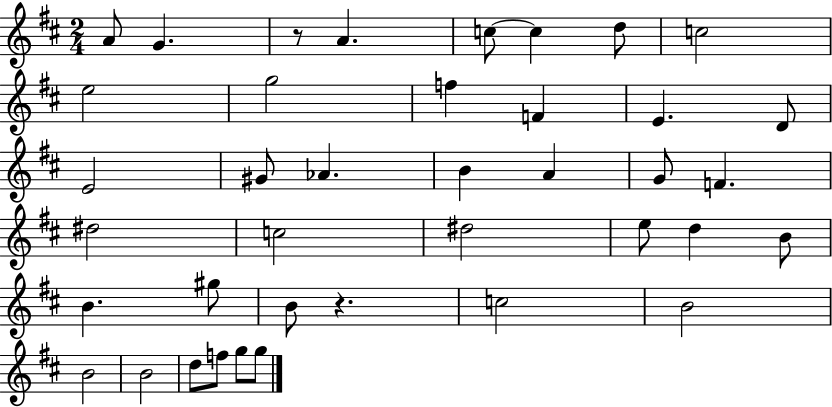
{
  \clef treble
  \numericTimeSignature
  \time 2/4
  \key d \major
  a'8 g'4. | r8 a'4. | c''8~ c''4 d''8 | c''2 | \break e''2 | g''2 | f''4 f'4 | e'4. d'8 | \break e'2 | gis'8 aes'4. | b'4 a'4 | g'8 f'4. | \break dis''2 | c''2 | dis''2 | e''8 d''4 b'8 | \break b'4. gis''8 | b'8 r4. | c''2 | b'2 | \break b'2 | b'2 | d''8 f''8 g''8 g''8 | \bar "|."
}